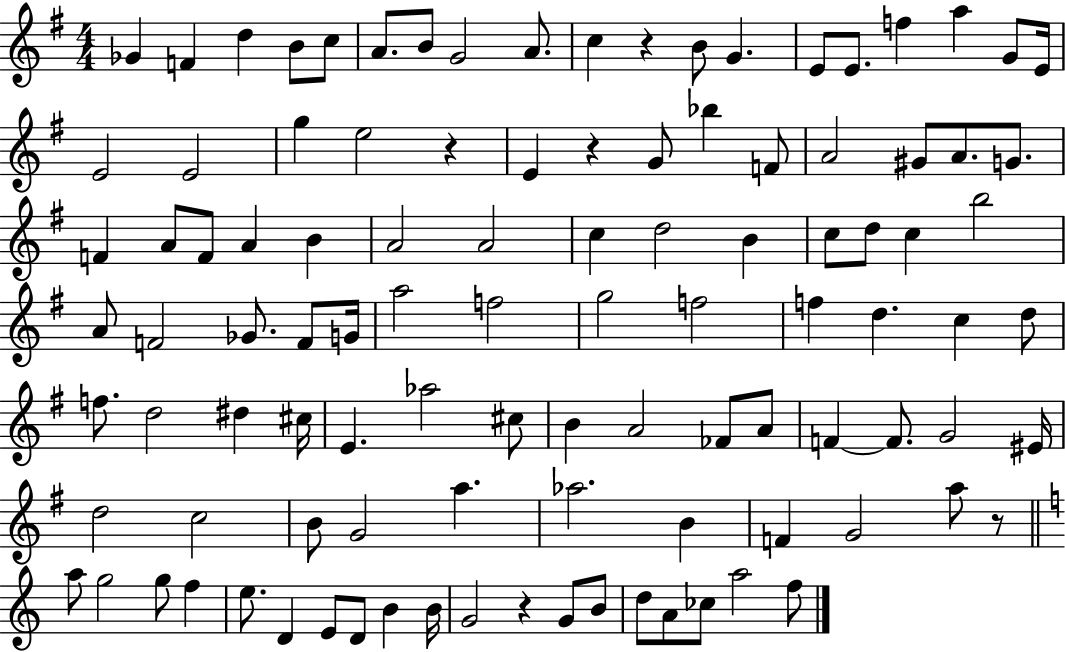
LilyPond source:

{
  \clef treble
  \numericTimeSignature
  \time 4/4
  \key g \major
  ges'4 f'4 d''4 b'8 c''8 | a'8. b'8 g'2 a'8. | c''4 r4 b'8 g'4. | e'8 e'8. f''4 a''4 g'8 e'16 | \break e'2 e'2 | g''4 e''2 r4 | e'4 r4 g'8 bes''4 f'8 | a'2 gis'8 a'8. g'8. | \break f'4 a'8 f'8 a'4 b'4 | a'2 a'2 | c''4 d''2 b'4 | c''8 d''8 c''4 b''2 | \break a'8 f'2 ges'8. f'8 g'16 | a''2 f''2 | g''2 f''2 | f''4 d''4. c''4 d''8 | \break f''8. d''2 dis''4 cis''16 | e'4. aes''2 cis''8 | b'4 a'2 fes'8 a'8 | f'4~ f'8. g'2 eis'16 | \break d''2 c''2 | b'8 g'2 a''4. | aes''2. b'4 | f'4 g'2 a''8 r8 | \break \bar "||" \break \key a \minor a''8 g''2 g''8 f''4 | e''8. d'4 e'8 d'8 b'4 b'16 | g'2 r4 g'8 b'8 | d''8 a'8 ces''8 a''2 f''8 | \break \bar "|."
}